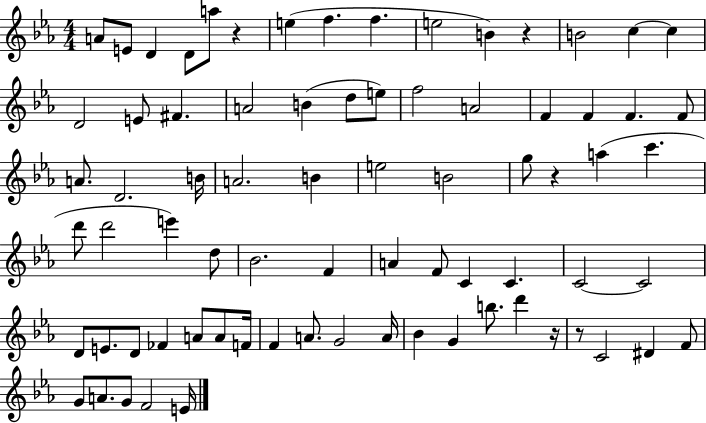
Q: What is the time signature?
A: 4/4